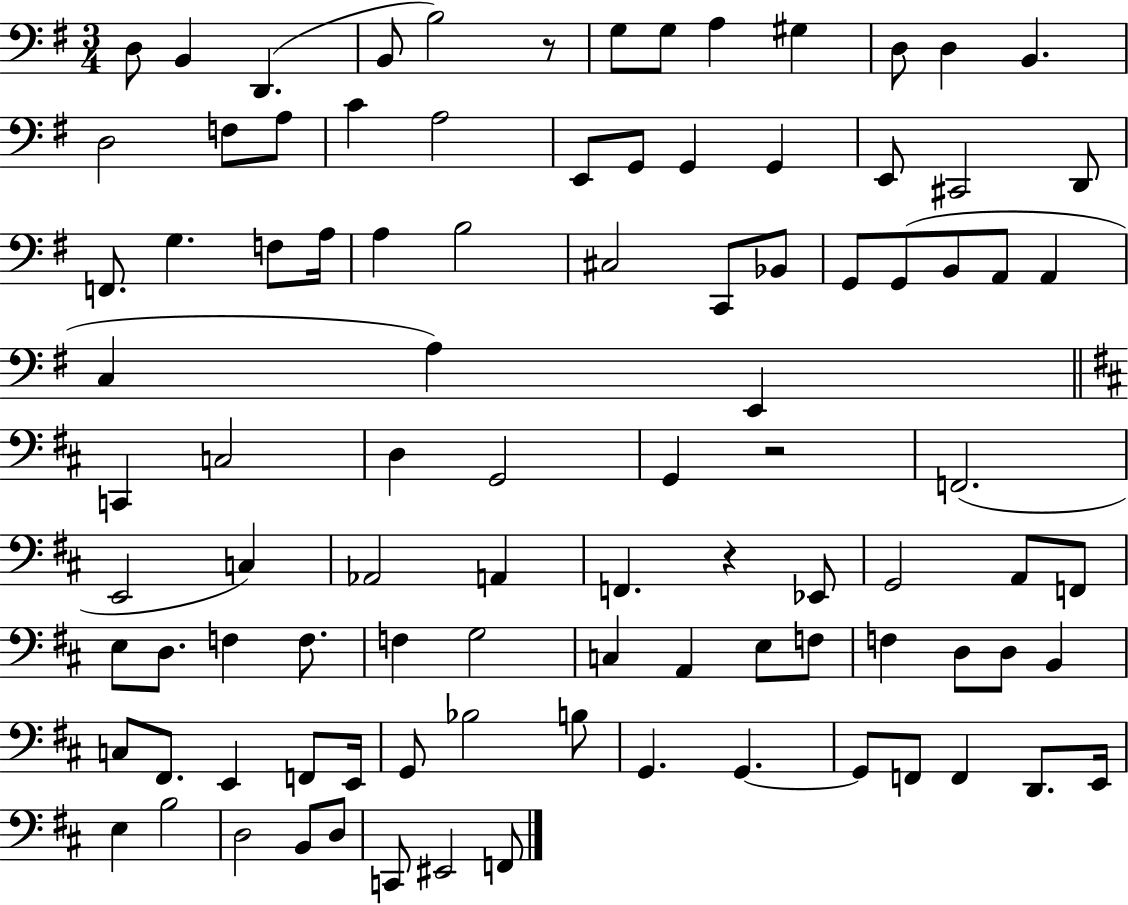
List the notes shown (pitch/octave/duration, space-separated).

D3/e B2/q D2/q. B2/e B3/h R/e G3/e G3/e A3/q G#3/q D3/e D3/q B2/q. D3/h F3/e A3/e C4/q A3/h E2/e G2/e G2/q G2/q E2/e C#2/h D2/e F2/e. G3/q. F3/e A3/s A3/q B3/h C#3/h C2/e Bb2/e G2/e G2/e B2/e A2/e A2/q C3/q A3/q E2/q C2/q C3/h D3/q G2/h G2/q R/h F2/h. E2/h C3/q Ab2/h A2/q F2/q. R/q Eb2/e G2/h A2/e F2/e E3/e D3/e. F3/q F3/e. F3/q G3/h C3/q A2/q E3/e F3/e F3/q D3/e D3/e B2/q C3/e F#2/e. E2/q F2/e E2/s G2/e Bb3/h B3/e G2/q. G2/q. G2/e F2/e F2/q D2/e. E2/s E3/q B3/h D3/h B2/e D3/e C2/e E#2/h F2/e